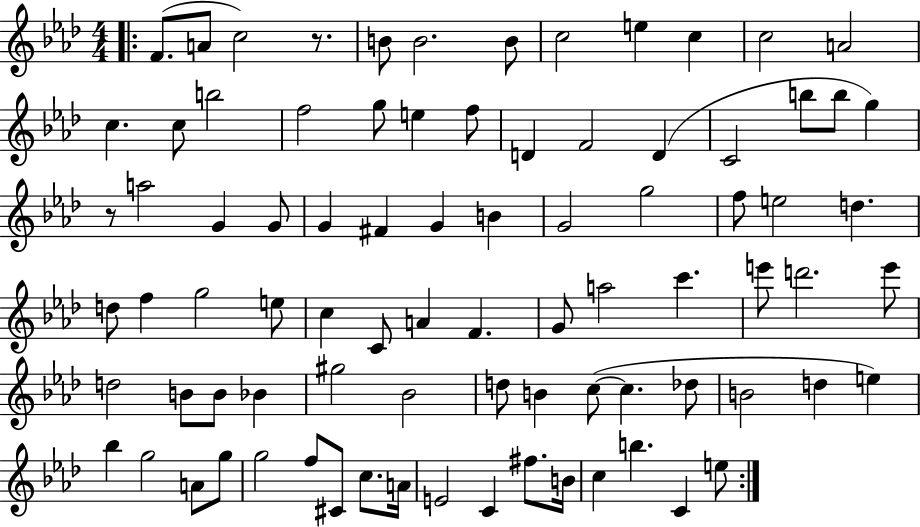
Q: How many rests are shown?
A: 2